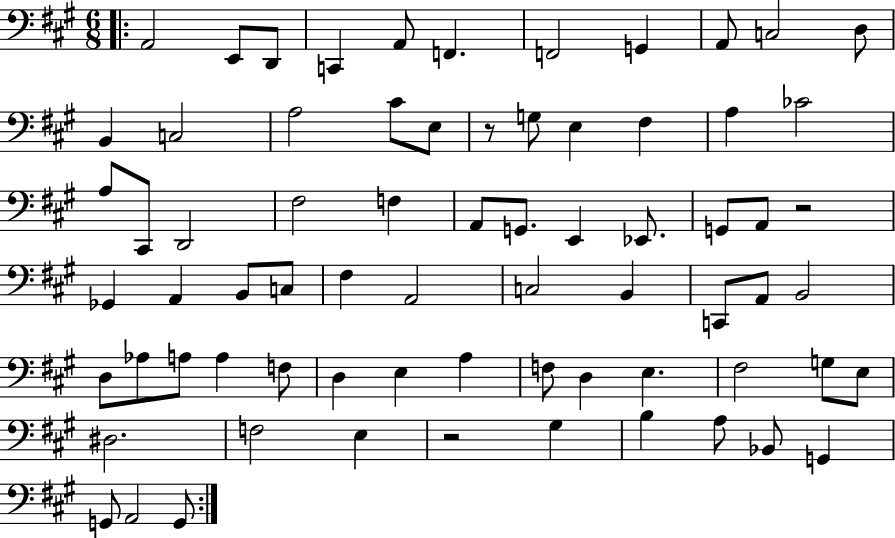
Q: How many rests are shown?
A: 3